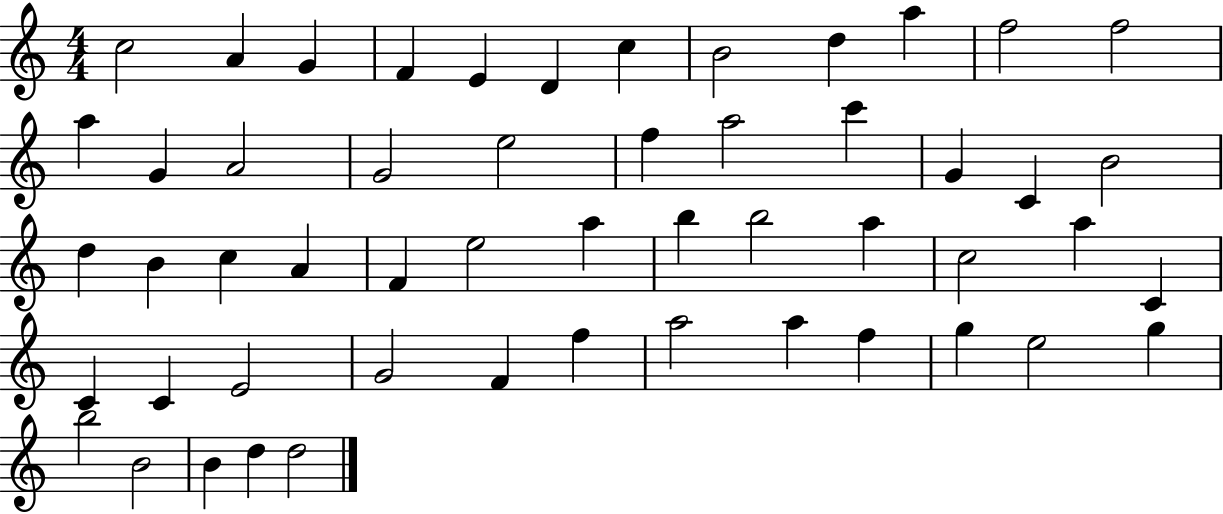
C5/h A4/q G4/q F4/q E4/q D4/q C5/q B4/h D5/q A5/q F5/h F5/h A5/q G4/q A4/h G4/h E5/h F5/q A5/h C6/q G4/q C4/q B4/h D5/q B4/q C5/q A4/q F4/q E5/h A5/q B5/q B5/h A5/q C5/h A5/q C4/q C4/q C4/q E4/h G4/h F4/q F5/q A5/h A5/q F5/q G5/q E5/h G5/q B5/h B4/h B4/q D5/q D5/h